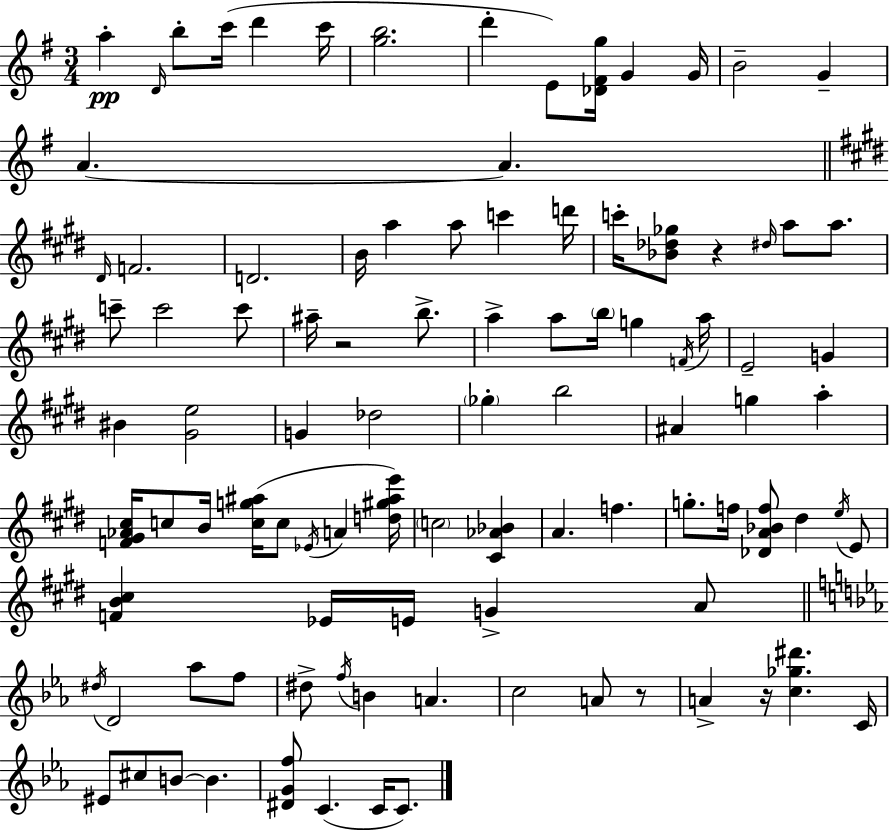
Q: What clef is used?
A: treble